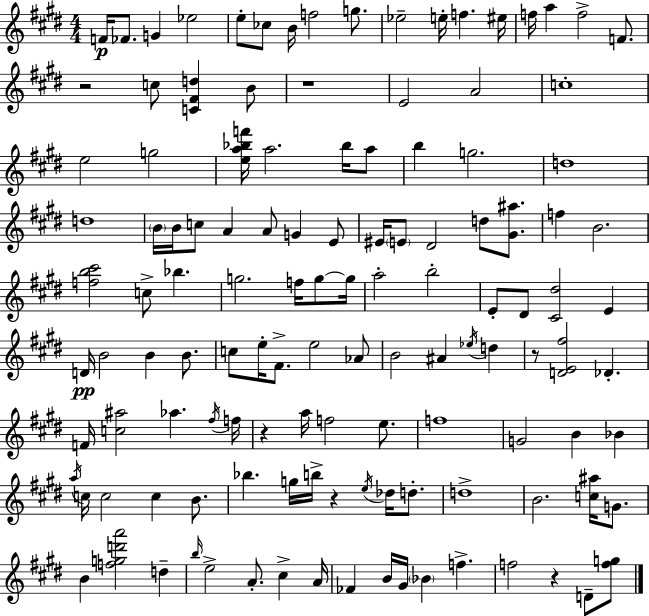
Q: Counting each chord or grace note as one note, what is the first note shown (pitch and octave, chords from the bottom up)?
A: F4